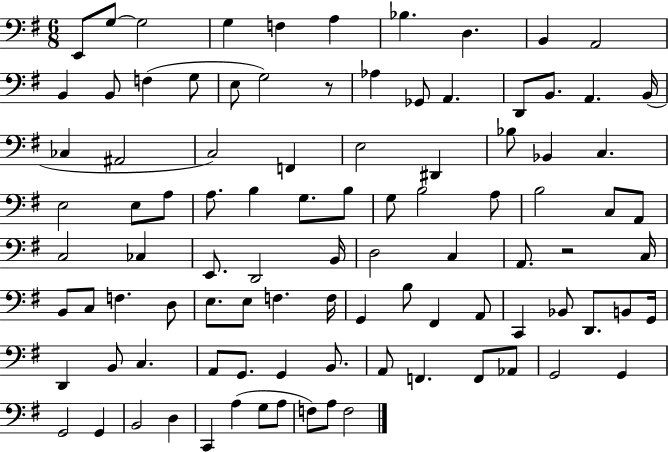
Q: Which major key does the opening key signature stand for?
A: G major